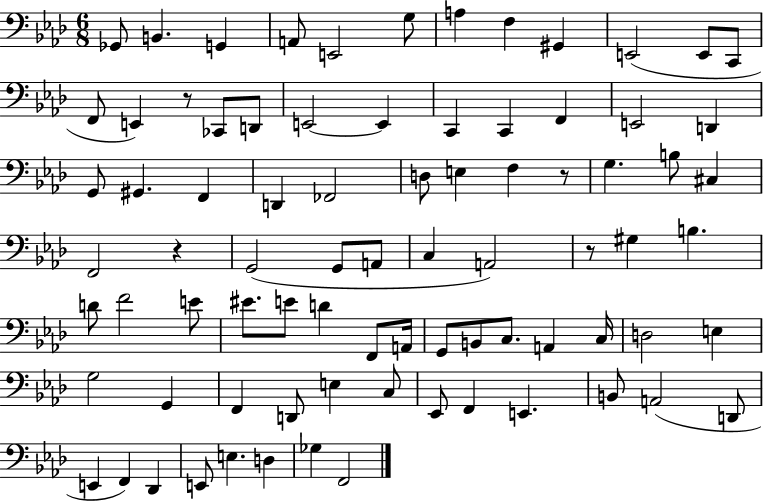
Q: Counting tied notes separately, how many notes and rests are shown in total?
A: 81